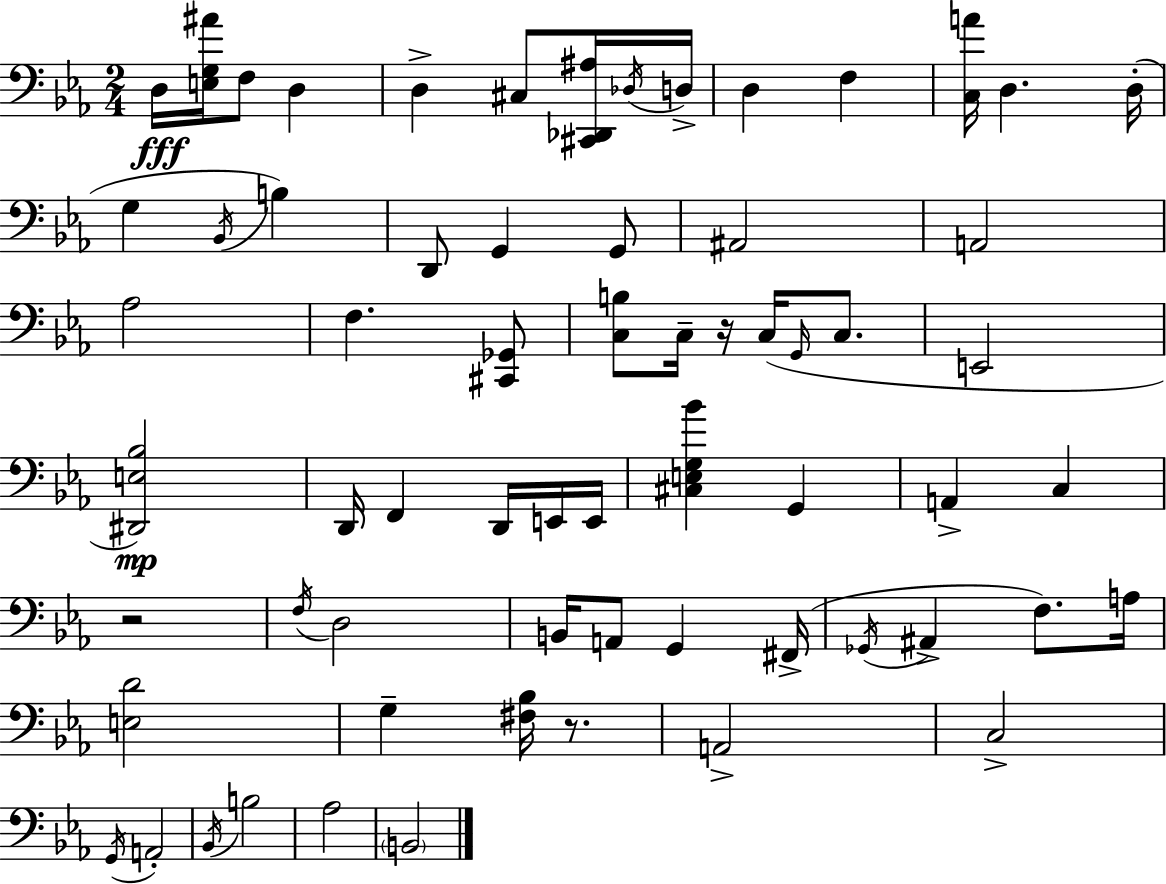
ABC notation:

X:1
T:
M:2/4
L:1/8
K:Eb clef=bass
!fff!D,/2 [=E,G,^A]/2 F, D,2 | !accent!D,2 ^C, [^C,,_D,,^A,]/2 {/_D,/2} !accent!=D,/2 | D,2 F,2 | [C,=A]/2 D,3 (.D,/2 |
G,2 {/B,,/2} =B,2) | D,, G,,2 G,, | ^A,,4 | =A,,4 |
A,4 | F,3 [^C,,_G,,] | [C,=B,] !tenuto!C,/2 z/2 (C,/2 {G,,/2} C,3/2 | =E,,4 |
!mp![^D,,=E,B,]4) | D,,/2 F,,2 D,,/2 =E,,/2 =E,,/2 | [^C,=E,G,B]2 G,,2 | !accent!=A,,2 C,2 |
z4 | {/F,/2} D,4 | =B,,/2 =A,, G,,2 (!accent!^F,,/2 | {/_G,,/2} !accent!^A,,2 F,3/2) =A,/2 |
[=E,D]4 | !tenuto!G,2 [^F,B,]/2 z3/2 | !accent!=A,,4 | !accent!C,4 |
{/G,,/2} .=A,,4 | {/B,,/2} =B,4 | A,4 | =B,,4 |]